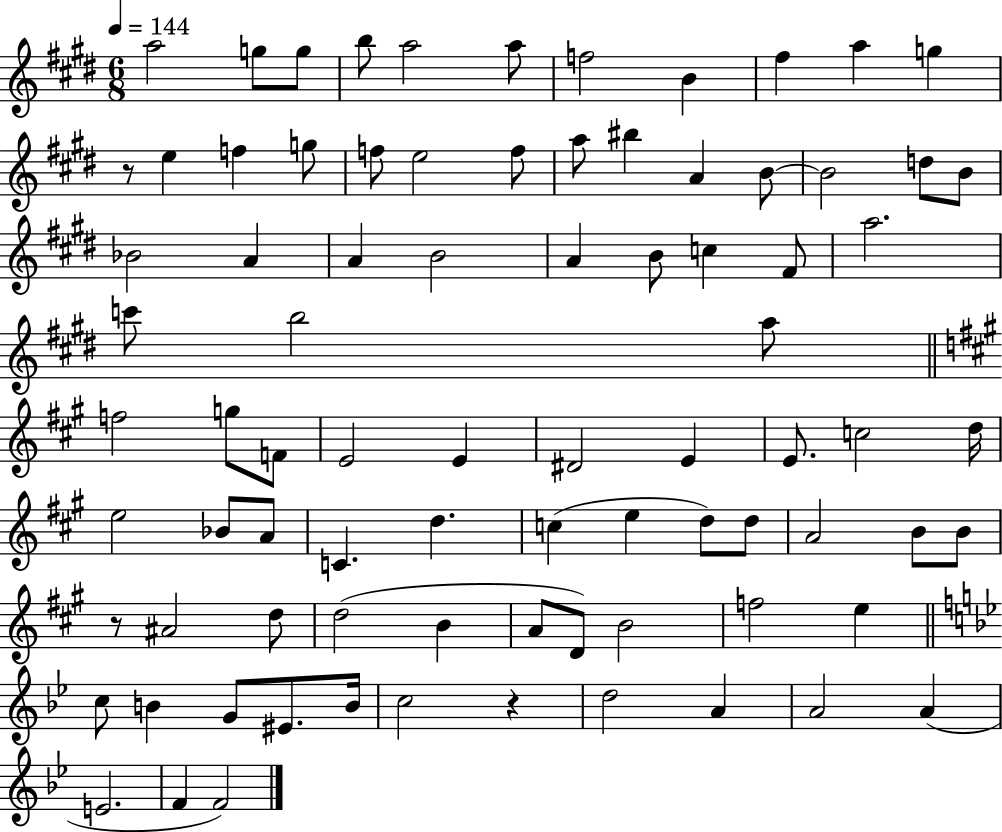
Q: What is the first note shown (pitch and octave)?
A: A5